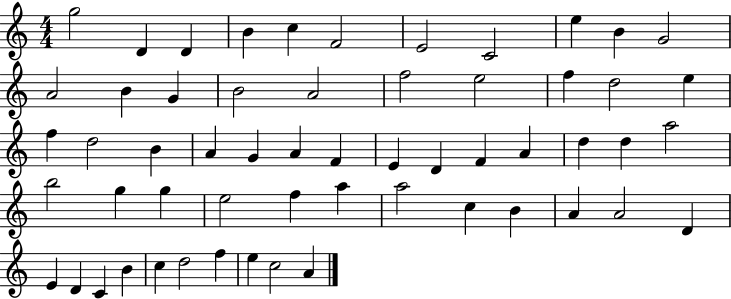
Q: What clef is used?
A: treble